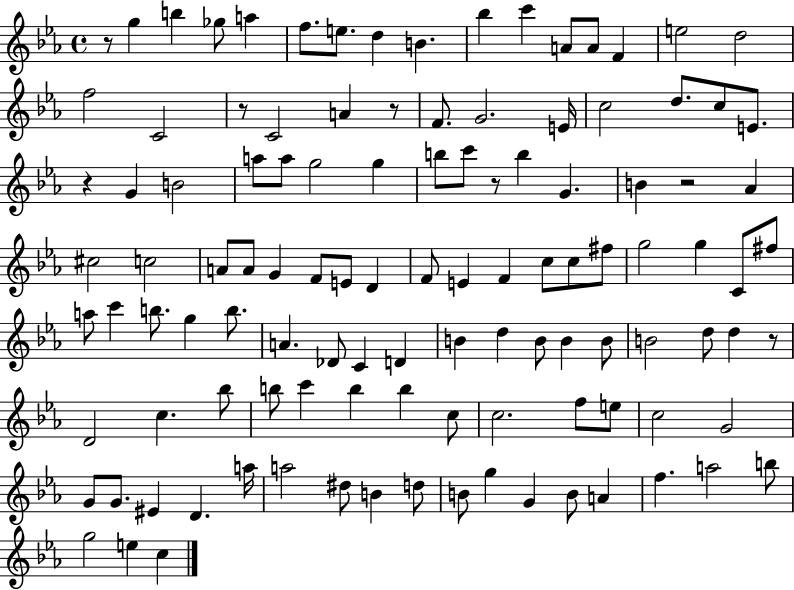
R/e G5/q B5/q Gb5/e A5/q F5/e. E5/e. D5/q B4/q. Bb5/q C6/q A4/e A4/e F4/q E5/h D5/h F5/h C4/h R/e C4/h A4/q R/e F4/e. G4/h. E4/s C5/h D5/e. C5/e E4/e. R/q G4/q B4/h A5/e A5/e G5/h G5/q B5/e C6/e R/e B5/q G4/q. B4/q R/h Ab4/q C#5/h C5/h A4/e A4/e G4/q F4/e E4/e D4/q F4/e E4/q F4/q C5/e C5/e F#5/e G5/h G5/q C4/e F#5/e A5/e C6/q B5/e. G5/q B5/e. A4/q. Db4/e C4/q D4/q B4/q D5/q B4/e B4/q B4/e B4/h D5/e D5/q R/e D4/h C5/q. Bb5/e B5/e C6/q B5/q B5/q C5/e C5/h. F5/e E5/e C5/h G4/h G4/e G4/e. E#4/q D4/q. A5/s A5/h D#5/e B4/q D5/e B4/e G5/q G4/q B4/e A4/q F5/q. A5/h B5/e G5/h E5/q C5/q